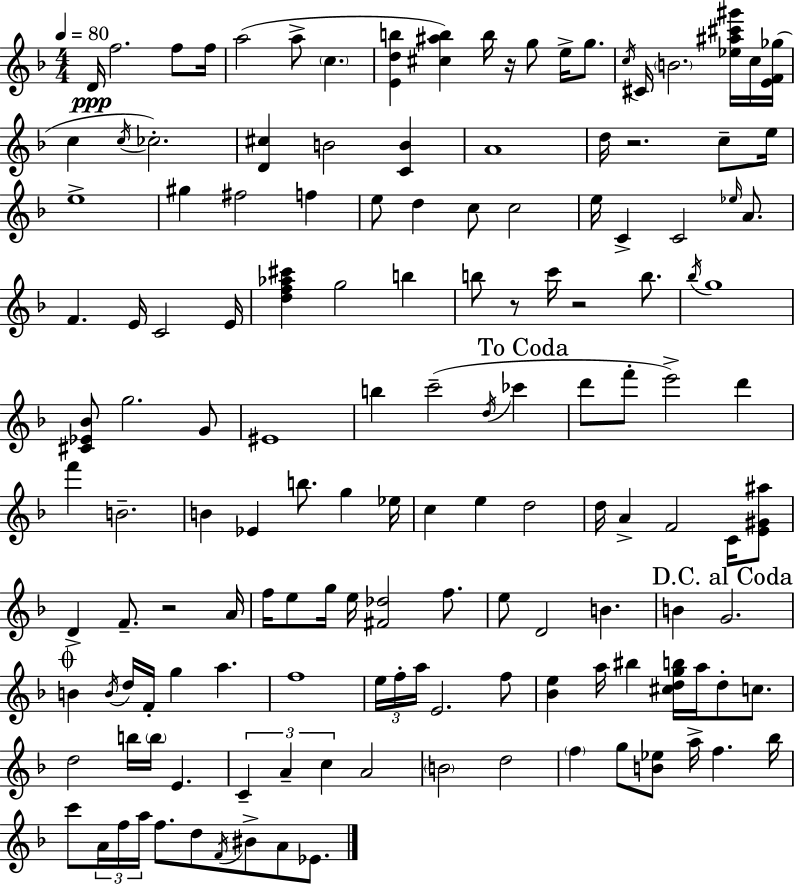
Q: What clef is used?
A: treble